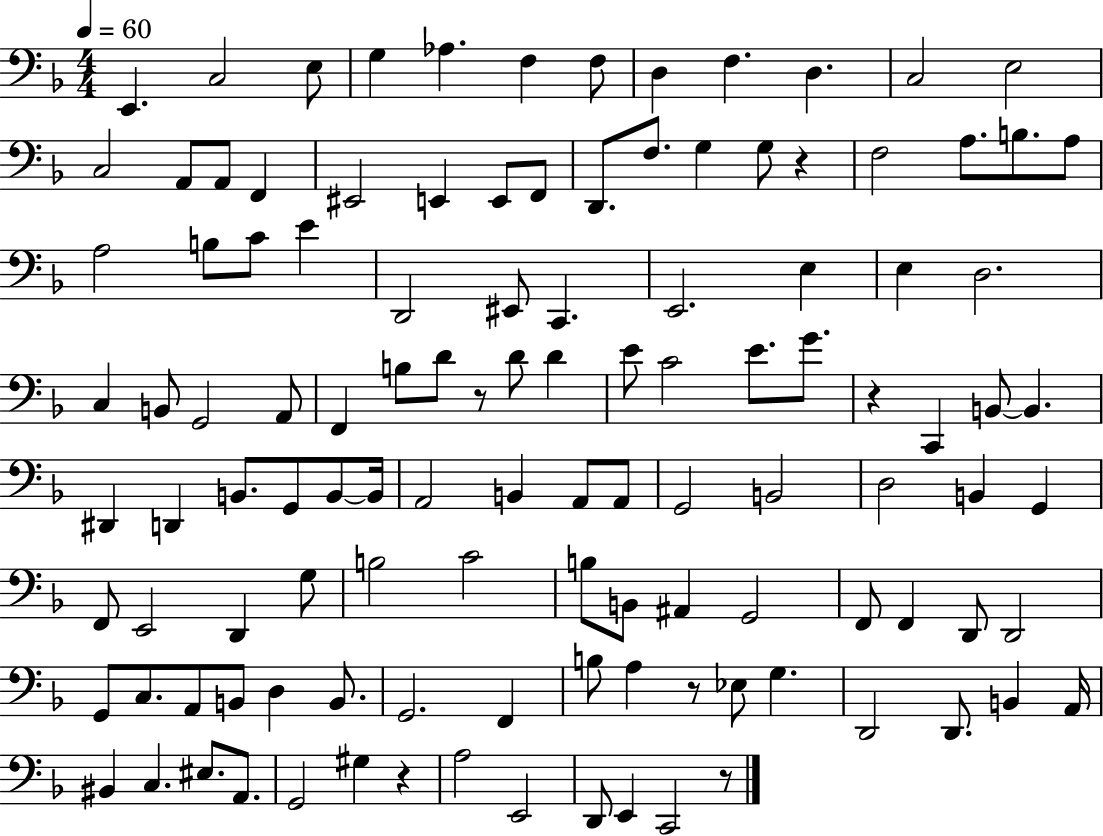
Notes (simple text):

E2/q. C3/h E3/e G3/q Ab3/q. F3/q F3/e D3/q F3/q. D3/q. C3/h E3/h C3/h A2/e A2/e F2/q E#2/h E2/q E2/e F2/e D2/e. F3/e. G3/q G3/e R/q F3/h A3/e. B3/e. A3/e A3/h B3/e C4/e E4/q D2/h E#2/e C2/q. E2/h. E3/q E3/q D3/h. C3/q B2/e G2/h A2/e F2/q B3/e D4/e R/e D4/e D4/q E4/e C4/h E4/e. G4/e. R/q C2/q B2/e B2/q. D#2/q D2/q B2/e. G2/e B2/e B2/s A2/h B2/q A2/e A2/e G2/h B2/h D3/h B2/q G2/q F2/e E2/h D2/q G3/e B3/h C4/h B3/e B2/e A#2/q G2/h F2/e F2/q D2/e D2/h G2/e C3/e. A2/e B2/e D3/q B2/e. G2/h. F2/q B3/e A3/q R/e Eb3/e G3/q. D2/h D2/e. B2/q A2/s B#2/q C3/q. E#3/e. A2/e. G2/h G#3/q R/q A3/h E2/h D2/e E2/q C2/h R/e